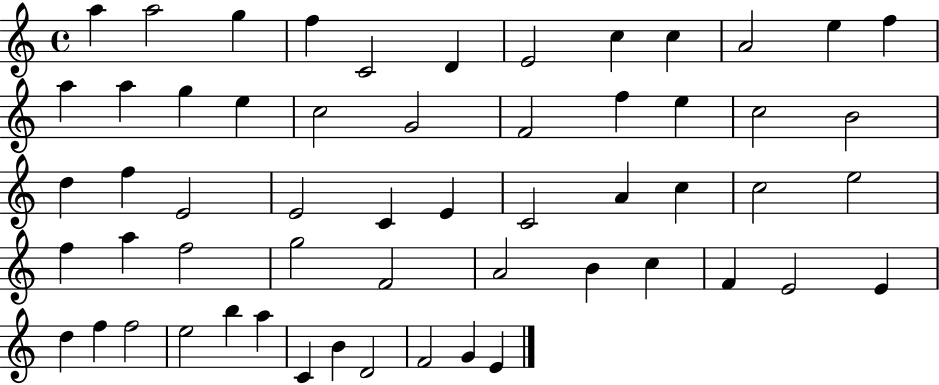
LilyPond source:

{
  \clef treble
  \time 4/4
  \defaultTimeSignature
  \key c \major
  a''4 a''2 g''4 | f''4 c'2 d'4 | e'2 c''4 c''4 | a'2 e''4 f''4 | \break a''4 a''4 g''4 e''4 | c''2 g'2 | f'2 f''4 e''4 | c''2 b'2 | \break d''4 f''4 e'2 | e'2 c'4 e'4 | c'2 a'4 c''4 | c''2 e''2 | \break f''4 a''4 f''2 | g''2 f'2 | a'2 b'4 c''4 | f'4 e'2 e'4 | \break d''4 f''4 f''2 | e''2 b''4 a''4 | c'4 b'4 d'2 | f'2 g'4 e'4 | \break \bar "|."
}